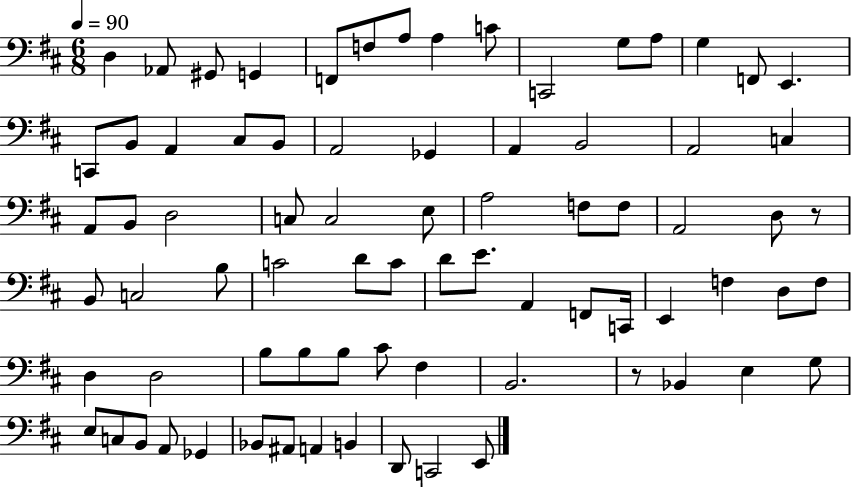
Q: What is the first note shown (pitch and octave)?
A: D3